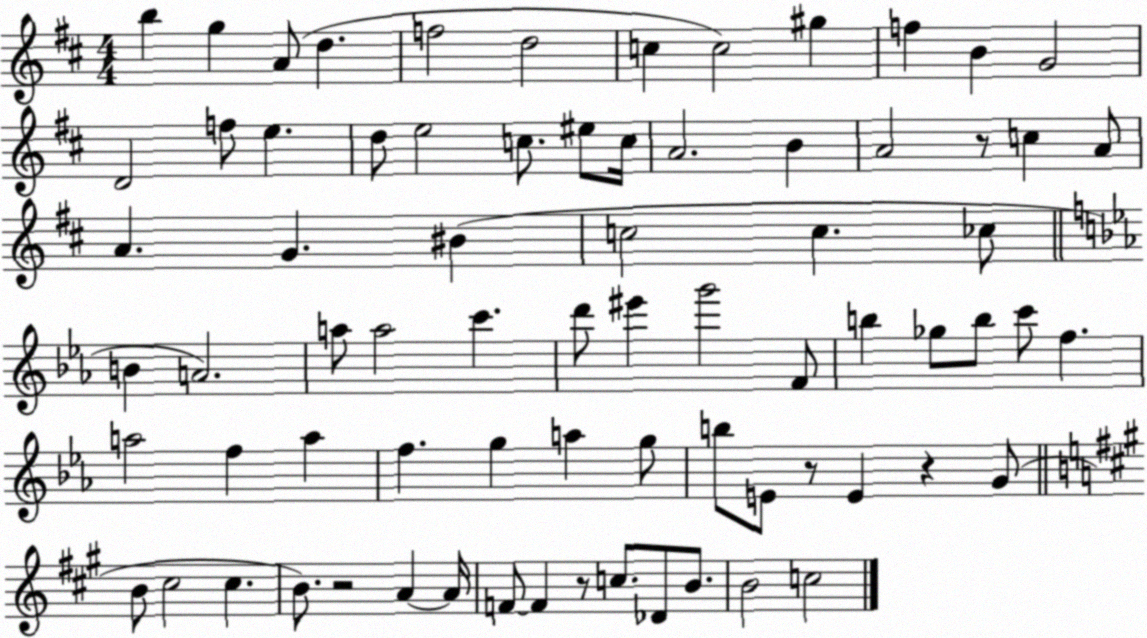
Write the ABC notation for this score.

X:1
T:
M:4/4
L:1/8
K:D
b2 g2 (A d3 | =f4 d4 | =c2 =c4) ^g2 | =f2 B2 G4 |
D4 =f e3 | d e4 =c3/2 ^e =c/2 | A6 B2 | A4 z =c2 A |
A3 G3 (^B2 | =c4 =c3 _c ||
K:Eb
=B2 =A6) | =a =a4 c'3 | d' ^e'2 g'4 F | =b2 _g =b c' f3 |
=a4 f2 =a2 | f3 g2 =a2 g | =b =E z =E2 z2 (G ||
K:A
B c4 c3 | B3/2) z4 A2- A/2 | =F- =F2 z =c3/2 _D B3/2 | B4 =c4 |]